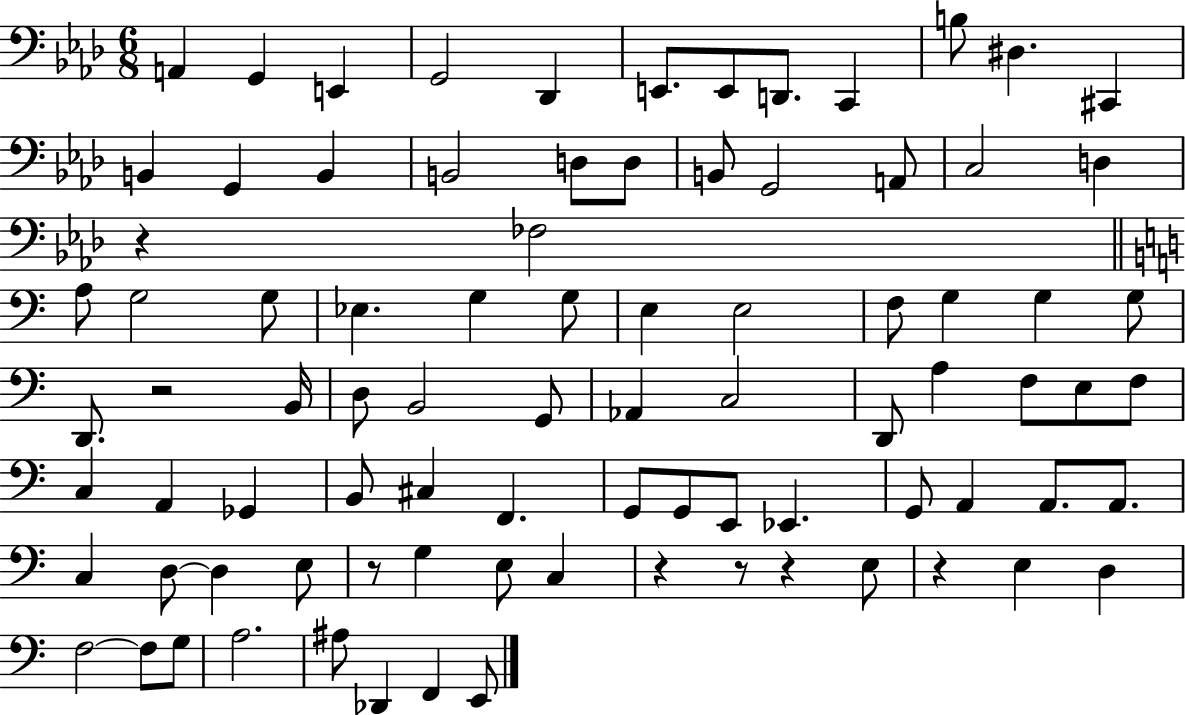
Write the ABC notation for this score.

X:1
T:
M:6/8
L:1/8
K:Ab clef=bass
=A,,2 G,,2 =E,,2 | G,,4 D,,2 | =E,,3/2 =E,, =D,,3/2 C,,2 | =B, ^D,3 ^C,,2 |
=B,,2 G,,2 =B,,2 | =B,,4 =D, =D, | =B,, G,,4 =A,, | C,4 =D,2 |
z2 _F,4 ||
K:C clef=bass
A, G,4 G, | _E,3 G,2 G, | E,2 E,4 | F, G,2 G,2 G, |
D,,3/2 z4 B,,/2 | D, B,,4 G,, | _A,,2 C,4 | D,, A,2 F, E, F, |
C,2 A,,2 _G,,2 | B,, ^C,2 F,,3 | G,, G,, E,, _E,,3 | G,, A,,2 A,,3/2 A,,3/2 |
C,2 D,- D,2 E, | z G,2 E, C,2 | z2 z z2 E, | z2 E,2 D,2 |
F,4- F, G, | A,6 | ^A, _D,,2 F,,2 E,, |]